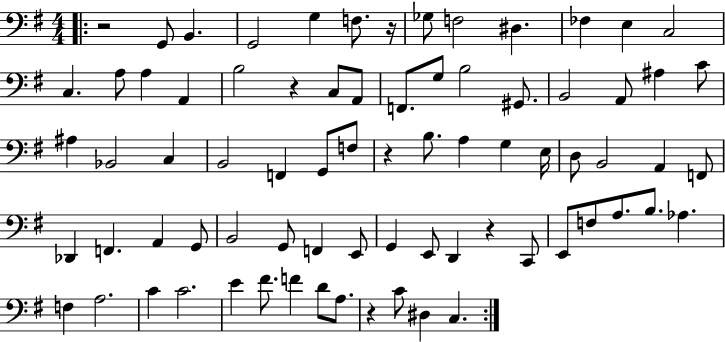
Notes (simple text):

R/h G2/e B2/q. G2/h G3/q F3/e. R/s Gb3/e F3/h D#3/q. Fb3/q E3/q C3/h C3/q. A3/e A3/q A2/q B3/h R/q C3/e A2/e F2/e. G3/e B3/h G#2/e. B2/h A2/e A#3/q C4/e A#3/q Bb2/h C3/q B2/h F2/q G2/e F3/e R/q B3/e. A3/q G3/q E3/s D3/e B2/h A2/q F2/e Db2/q F2/q. A2/q G2/e B2/h G2/e F2/q E2/e G2/q E2/e D2/q R/q C2/e E2/e F3/e A3/e. B3/e. Ab3/q. F3/q A3/h. C4/q C4/h. E4/q F#4/e. F4/q D4/e A3/e. R/q C4/e D#3/q C3/q.